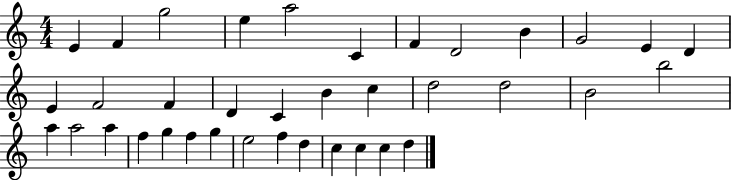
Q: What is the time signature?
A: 4/4